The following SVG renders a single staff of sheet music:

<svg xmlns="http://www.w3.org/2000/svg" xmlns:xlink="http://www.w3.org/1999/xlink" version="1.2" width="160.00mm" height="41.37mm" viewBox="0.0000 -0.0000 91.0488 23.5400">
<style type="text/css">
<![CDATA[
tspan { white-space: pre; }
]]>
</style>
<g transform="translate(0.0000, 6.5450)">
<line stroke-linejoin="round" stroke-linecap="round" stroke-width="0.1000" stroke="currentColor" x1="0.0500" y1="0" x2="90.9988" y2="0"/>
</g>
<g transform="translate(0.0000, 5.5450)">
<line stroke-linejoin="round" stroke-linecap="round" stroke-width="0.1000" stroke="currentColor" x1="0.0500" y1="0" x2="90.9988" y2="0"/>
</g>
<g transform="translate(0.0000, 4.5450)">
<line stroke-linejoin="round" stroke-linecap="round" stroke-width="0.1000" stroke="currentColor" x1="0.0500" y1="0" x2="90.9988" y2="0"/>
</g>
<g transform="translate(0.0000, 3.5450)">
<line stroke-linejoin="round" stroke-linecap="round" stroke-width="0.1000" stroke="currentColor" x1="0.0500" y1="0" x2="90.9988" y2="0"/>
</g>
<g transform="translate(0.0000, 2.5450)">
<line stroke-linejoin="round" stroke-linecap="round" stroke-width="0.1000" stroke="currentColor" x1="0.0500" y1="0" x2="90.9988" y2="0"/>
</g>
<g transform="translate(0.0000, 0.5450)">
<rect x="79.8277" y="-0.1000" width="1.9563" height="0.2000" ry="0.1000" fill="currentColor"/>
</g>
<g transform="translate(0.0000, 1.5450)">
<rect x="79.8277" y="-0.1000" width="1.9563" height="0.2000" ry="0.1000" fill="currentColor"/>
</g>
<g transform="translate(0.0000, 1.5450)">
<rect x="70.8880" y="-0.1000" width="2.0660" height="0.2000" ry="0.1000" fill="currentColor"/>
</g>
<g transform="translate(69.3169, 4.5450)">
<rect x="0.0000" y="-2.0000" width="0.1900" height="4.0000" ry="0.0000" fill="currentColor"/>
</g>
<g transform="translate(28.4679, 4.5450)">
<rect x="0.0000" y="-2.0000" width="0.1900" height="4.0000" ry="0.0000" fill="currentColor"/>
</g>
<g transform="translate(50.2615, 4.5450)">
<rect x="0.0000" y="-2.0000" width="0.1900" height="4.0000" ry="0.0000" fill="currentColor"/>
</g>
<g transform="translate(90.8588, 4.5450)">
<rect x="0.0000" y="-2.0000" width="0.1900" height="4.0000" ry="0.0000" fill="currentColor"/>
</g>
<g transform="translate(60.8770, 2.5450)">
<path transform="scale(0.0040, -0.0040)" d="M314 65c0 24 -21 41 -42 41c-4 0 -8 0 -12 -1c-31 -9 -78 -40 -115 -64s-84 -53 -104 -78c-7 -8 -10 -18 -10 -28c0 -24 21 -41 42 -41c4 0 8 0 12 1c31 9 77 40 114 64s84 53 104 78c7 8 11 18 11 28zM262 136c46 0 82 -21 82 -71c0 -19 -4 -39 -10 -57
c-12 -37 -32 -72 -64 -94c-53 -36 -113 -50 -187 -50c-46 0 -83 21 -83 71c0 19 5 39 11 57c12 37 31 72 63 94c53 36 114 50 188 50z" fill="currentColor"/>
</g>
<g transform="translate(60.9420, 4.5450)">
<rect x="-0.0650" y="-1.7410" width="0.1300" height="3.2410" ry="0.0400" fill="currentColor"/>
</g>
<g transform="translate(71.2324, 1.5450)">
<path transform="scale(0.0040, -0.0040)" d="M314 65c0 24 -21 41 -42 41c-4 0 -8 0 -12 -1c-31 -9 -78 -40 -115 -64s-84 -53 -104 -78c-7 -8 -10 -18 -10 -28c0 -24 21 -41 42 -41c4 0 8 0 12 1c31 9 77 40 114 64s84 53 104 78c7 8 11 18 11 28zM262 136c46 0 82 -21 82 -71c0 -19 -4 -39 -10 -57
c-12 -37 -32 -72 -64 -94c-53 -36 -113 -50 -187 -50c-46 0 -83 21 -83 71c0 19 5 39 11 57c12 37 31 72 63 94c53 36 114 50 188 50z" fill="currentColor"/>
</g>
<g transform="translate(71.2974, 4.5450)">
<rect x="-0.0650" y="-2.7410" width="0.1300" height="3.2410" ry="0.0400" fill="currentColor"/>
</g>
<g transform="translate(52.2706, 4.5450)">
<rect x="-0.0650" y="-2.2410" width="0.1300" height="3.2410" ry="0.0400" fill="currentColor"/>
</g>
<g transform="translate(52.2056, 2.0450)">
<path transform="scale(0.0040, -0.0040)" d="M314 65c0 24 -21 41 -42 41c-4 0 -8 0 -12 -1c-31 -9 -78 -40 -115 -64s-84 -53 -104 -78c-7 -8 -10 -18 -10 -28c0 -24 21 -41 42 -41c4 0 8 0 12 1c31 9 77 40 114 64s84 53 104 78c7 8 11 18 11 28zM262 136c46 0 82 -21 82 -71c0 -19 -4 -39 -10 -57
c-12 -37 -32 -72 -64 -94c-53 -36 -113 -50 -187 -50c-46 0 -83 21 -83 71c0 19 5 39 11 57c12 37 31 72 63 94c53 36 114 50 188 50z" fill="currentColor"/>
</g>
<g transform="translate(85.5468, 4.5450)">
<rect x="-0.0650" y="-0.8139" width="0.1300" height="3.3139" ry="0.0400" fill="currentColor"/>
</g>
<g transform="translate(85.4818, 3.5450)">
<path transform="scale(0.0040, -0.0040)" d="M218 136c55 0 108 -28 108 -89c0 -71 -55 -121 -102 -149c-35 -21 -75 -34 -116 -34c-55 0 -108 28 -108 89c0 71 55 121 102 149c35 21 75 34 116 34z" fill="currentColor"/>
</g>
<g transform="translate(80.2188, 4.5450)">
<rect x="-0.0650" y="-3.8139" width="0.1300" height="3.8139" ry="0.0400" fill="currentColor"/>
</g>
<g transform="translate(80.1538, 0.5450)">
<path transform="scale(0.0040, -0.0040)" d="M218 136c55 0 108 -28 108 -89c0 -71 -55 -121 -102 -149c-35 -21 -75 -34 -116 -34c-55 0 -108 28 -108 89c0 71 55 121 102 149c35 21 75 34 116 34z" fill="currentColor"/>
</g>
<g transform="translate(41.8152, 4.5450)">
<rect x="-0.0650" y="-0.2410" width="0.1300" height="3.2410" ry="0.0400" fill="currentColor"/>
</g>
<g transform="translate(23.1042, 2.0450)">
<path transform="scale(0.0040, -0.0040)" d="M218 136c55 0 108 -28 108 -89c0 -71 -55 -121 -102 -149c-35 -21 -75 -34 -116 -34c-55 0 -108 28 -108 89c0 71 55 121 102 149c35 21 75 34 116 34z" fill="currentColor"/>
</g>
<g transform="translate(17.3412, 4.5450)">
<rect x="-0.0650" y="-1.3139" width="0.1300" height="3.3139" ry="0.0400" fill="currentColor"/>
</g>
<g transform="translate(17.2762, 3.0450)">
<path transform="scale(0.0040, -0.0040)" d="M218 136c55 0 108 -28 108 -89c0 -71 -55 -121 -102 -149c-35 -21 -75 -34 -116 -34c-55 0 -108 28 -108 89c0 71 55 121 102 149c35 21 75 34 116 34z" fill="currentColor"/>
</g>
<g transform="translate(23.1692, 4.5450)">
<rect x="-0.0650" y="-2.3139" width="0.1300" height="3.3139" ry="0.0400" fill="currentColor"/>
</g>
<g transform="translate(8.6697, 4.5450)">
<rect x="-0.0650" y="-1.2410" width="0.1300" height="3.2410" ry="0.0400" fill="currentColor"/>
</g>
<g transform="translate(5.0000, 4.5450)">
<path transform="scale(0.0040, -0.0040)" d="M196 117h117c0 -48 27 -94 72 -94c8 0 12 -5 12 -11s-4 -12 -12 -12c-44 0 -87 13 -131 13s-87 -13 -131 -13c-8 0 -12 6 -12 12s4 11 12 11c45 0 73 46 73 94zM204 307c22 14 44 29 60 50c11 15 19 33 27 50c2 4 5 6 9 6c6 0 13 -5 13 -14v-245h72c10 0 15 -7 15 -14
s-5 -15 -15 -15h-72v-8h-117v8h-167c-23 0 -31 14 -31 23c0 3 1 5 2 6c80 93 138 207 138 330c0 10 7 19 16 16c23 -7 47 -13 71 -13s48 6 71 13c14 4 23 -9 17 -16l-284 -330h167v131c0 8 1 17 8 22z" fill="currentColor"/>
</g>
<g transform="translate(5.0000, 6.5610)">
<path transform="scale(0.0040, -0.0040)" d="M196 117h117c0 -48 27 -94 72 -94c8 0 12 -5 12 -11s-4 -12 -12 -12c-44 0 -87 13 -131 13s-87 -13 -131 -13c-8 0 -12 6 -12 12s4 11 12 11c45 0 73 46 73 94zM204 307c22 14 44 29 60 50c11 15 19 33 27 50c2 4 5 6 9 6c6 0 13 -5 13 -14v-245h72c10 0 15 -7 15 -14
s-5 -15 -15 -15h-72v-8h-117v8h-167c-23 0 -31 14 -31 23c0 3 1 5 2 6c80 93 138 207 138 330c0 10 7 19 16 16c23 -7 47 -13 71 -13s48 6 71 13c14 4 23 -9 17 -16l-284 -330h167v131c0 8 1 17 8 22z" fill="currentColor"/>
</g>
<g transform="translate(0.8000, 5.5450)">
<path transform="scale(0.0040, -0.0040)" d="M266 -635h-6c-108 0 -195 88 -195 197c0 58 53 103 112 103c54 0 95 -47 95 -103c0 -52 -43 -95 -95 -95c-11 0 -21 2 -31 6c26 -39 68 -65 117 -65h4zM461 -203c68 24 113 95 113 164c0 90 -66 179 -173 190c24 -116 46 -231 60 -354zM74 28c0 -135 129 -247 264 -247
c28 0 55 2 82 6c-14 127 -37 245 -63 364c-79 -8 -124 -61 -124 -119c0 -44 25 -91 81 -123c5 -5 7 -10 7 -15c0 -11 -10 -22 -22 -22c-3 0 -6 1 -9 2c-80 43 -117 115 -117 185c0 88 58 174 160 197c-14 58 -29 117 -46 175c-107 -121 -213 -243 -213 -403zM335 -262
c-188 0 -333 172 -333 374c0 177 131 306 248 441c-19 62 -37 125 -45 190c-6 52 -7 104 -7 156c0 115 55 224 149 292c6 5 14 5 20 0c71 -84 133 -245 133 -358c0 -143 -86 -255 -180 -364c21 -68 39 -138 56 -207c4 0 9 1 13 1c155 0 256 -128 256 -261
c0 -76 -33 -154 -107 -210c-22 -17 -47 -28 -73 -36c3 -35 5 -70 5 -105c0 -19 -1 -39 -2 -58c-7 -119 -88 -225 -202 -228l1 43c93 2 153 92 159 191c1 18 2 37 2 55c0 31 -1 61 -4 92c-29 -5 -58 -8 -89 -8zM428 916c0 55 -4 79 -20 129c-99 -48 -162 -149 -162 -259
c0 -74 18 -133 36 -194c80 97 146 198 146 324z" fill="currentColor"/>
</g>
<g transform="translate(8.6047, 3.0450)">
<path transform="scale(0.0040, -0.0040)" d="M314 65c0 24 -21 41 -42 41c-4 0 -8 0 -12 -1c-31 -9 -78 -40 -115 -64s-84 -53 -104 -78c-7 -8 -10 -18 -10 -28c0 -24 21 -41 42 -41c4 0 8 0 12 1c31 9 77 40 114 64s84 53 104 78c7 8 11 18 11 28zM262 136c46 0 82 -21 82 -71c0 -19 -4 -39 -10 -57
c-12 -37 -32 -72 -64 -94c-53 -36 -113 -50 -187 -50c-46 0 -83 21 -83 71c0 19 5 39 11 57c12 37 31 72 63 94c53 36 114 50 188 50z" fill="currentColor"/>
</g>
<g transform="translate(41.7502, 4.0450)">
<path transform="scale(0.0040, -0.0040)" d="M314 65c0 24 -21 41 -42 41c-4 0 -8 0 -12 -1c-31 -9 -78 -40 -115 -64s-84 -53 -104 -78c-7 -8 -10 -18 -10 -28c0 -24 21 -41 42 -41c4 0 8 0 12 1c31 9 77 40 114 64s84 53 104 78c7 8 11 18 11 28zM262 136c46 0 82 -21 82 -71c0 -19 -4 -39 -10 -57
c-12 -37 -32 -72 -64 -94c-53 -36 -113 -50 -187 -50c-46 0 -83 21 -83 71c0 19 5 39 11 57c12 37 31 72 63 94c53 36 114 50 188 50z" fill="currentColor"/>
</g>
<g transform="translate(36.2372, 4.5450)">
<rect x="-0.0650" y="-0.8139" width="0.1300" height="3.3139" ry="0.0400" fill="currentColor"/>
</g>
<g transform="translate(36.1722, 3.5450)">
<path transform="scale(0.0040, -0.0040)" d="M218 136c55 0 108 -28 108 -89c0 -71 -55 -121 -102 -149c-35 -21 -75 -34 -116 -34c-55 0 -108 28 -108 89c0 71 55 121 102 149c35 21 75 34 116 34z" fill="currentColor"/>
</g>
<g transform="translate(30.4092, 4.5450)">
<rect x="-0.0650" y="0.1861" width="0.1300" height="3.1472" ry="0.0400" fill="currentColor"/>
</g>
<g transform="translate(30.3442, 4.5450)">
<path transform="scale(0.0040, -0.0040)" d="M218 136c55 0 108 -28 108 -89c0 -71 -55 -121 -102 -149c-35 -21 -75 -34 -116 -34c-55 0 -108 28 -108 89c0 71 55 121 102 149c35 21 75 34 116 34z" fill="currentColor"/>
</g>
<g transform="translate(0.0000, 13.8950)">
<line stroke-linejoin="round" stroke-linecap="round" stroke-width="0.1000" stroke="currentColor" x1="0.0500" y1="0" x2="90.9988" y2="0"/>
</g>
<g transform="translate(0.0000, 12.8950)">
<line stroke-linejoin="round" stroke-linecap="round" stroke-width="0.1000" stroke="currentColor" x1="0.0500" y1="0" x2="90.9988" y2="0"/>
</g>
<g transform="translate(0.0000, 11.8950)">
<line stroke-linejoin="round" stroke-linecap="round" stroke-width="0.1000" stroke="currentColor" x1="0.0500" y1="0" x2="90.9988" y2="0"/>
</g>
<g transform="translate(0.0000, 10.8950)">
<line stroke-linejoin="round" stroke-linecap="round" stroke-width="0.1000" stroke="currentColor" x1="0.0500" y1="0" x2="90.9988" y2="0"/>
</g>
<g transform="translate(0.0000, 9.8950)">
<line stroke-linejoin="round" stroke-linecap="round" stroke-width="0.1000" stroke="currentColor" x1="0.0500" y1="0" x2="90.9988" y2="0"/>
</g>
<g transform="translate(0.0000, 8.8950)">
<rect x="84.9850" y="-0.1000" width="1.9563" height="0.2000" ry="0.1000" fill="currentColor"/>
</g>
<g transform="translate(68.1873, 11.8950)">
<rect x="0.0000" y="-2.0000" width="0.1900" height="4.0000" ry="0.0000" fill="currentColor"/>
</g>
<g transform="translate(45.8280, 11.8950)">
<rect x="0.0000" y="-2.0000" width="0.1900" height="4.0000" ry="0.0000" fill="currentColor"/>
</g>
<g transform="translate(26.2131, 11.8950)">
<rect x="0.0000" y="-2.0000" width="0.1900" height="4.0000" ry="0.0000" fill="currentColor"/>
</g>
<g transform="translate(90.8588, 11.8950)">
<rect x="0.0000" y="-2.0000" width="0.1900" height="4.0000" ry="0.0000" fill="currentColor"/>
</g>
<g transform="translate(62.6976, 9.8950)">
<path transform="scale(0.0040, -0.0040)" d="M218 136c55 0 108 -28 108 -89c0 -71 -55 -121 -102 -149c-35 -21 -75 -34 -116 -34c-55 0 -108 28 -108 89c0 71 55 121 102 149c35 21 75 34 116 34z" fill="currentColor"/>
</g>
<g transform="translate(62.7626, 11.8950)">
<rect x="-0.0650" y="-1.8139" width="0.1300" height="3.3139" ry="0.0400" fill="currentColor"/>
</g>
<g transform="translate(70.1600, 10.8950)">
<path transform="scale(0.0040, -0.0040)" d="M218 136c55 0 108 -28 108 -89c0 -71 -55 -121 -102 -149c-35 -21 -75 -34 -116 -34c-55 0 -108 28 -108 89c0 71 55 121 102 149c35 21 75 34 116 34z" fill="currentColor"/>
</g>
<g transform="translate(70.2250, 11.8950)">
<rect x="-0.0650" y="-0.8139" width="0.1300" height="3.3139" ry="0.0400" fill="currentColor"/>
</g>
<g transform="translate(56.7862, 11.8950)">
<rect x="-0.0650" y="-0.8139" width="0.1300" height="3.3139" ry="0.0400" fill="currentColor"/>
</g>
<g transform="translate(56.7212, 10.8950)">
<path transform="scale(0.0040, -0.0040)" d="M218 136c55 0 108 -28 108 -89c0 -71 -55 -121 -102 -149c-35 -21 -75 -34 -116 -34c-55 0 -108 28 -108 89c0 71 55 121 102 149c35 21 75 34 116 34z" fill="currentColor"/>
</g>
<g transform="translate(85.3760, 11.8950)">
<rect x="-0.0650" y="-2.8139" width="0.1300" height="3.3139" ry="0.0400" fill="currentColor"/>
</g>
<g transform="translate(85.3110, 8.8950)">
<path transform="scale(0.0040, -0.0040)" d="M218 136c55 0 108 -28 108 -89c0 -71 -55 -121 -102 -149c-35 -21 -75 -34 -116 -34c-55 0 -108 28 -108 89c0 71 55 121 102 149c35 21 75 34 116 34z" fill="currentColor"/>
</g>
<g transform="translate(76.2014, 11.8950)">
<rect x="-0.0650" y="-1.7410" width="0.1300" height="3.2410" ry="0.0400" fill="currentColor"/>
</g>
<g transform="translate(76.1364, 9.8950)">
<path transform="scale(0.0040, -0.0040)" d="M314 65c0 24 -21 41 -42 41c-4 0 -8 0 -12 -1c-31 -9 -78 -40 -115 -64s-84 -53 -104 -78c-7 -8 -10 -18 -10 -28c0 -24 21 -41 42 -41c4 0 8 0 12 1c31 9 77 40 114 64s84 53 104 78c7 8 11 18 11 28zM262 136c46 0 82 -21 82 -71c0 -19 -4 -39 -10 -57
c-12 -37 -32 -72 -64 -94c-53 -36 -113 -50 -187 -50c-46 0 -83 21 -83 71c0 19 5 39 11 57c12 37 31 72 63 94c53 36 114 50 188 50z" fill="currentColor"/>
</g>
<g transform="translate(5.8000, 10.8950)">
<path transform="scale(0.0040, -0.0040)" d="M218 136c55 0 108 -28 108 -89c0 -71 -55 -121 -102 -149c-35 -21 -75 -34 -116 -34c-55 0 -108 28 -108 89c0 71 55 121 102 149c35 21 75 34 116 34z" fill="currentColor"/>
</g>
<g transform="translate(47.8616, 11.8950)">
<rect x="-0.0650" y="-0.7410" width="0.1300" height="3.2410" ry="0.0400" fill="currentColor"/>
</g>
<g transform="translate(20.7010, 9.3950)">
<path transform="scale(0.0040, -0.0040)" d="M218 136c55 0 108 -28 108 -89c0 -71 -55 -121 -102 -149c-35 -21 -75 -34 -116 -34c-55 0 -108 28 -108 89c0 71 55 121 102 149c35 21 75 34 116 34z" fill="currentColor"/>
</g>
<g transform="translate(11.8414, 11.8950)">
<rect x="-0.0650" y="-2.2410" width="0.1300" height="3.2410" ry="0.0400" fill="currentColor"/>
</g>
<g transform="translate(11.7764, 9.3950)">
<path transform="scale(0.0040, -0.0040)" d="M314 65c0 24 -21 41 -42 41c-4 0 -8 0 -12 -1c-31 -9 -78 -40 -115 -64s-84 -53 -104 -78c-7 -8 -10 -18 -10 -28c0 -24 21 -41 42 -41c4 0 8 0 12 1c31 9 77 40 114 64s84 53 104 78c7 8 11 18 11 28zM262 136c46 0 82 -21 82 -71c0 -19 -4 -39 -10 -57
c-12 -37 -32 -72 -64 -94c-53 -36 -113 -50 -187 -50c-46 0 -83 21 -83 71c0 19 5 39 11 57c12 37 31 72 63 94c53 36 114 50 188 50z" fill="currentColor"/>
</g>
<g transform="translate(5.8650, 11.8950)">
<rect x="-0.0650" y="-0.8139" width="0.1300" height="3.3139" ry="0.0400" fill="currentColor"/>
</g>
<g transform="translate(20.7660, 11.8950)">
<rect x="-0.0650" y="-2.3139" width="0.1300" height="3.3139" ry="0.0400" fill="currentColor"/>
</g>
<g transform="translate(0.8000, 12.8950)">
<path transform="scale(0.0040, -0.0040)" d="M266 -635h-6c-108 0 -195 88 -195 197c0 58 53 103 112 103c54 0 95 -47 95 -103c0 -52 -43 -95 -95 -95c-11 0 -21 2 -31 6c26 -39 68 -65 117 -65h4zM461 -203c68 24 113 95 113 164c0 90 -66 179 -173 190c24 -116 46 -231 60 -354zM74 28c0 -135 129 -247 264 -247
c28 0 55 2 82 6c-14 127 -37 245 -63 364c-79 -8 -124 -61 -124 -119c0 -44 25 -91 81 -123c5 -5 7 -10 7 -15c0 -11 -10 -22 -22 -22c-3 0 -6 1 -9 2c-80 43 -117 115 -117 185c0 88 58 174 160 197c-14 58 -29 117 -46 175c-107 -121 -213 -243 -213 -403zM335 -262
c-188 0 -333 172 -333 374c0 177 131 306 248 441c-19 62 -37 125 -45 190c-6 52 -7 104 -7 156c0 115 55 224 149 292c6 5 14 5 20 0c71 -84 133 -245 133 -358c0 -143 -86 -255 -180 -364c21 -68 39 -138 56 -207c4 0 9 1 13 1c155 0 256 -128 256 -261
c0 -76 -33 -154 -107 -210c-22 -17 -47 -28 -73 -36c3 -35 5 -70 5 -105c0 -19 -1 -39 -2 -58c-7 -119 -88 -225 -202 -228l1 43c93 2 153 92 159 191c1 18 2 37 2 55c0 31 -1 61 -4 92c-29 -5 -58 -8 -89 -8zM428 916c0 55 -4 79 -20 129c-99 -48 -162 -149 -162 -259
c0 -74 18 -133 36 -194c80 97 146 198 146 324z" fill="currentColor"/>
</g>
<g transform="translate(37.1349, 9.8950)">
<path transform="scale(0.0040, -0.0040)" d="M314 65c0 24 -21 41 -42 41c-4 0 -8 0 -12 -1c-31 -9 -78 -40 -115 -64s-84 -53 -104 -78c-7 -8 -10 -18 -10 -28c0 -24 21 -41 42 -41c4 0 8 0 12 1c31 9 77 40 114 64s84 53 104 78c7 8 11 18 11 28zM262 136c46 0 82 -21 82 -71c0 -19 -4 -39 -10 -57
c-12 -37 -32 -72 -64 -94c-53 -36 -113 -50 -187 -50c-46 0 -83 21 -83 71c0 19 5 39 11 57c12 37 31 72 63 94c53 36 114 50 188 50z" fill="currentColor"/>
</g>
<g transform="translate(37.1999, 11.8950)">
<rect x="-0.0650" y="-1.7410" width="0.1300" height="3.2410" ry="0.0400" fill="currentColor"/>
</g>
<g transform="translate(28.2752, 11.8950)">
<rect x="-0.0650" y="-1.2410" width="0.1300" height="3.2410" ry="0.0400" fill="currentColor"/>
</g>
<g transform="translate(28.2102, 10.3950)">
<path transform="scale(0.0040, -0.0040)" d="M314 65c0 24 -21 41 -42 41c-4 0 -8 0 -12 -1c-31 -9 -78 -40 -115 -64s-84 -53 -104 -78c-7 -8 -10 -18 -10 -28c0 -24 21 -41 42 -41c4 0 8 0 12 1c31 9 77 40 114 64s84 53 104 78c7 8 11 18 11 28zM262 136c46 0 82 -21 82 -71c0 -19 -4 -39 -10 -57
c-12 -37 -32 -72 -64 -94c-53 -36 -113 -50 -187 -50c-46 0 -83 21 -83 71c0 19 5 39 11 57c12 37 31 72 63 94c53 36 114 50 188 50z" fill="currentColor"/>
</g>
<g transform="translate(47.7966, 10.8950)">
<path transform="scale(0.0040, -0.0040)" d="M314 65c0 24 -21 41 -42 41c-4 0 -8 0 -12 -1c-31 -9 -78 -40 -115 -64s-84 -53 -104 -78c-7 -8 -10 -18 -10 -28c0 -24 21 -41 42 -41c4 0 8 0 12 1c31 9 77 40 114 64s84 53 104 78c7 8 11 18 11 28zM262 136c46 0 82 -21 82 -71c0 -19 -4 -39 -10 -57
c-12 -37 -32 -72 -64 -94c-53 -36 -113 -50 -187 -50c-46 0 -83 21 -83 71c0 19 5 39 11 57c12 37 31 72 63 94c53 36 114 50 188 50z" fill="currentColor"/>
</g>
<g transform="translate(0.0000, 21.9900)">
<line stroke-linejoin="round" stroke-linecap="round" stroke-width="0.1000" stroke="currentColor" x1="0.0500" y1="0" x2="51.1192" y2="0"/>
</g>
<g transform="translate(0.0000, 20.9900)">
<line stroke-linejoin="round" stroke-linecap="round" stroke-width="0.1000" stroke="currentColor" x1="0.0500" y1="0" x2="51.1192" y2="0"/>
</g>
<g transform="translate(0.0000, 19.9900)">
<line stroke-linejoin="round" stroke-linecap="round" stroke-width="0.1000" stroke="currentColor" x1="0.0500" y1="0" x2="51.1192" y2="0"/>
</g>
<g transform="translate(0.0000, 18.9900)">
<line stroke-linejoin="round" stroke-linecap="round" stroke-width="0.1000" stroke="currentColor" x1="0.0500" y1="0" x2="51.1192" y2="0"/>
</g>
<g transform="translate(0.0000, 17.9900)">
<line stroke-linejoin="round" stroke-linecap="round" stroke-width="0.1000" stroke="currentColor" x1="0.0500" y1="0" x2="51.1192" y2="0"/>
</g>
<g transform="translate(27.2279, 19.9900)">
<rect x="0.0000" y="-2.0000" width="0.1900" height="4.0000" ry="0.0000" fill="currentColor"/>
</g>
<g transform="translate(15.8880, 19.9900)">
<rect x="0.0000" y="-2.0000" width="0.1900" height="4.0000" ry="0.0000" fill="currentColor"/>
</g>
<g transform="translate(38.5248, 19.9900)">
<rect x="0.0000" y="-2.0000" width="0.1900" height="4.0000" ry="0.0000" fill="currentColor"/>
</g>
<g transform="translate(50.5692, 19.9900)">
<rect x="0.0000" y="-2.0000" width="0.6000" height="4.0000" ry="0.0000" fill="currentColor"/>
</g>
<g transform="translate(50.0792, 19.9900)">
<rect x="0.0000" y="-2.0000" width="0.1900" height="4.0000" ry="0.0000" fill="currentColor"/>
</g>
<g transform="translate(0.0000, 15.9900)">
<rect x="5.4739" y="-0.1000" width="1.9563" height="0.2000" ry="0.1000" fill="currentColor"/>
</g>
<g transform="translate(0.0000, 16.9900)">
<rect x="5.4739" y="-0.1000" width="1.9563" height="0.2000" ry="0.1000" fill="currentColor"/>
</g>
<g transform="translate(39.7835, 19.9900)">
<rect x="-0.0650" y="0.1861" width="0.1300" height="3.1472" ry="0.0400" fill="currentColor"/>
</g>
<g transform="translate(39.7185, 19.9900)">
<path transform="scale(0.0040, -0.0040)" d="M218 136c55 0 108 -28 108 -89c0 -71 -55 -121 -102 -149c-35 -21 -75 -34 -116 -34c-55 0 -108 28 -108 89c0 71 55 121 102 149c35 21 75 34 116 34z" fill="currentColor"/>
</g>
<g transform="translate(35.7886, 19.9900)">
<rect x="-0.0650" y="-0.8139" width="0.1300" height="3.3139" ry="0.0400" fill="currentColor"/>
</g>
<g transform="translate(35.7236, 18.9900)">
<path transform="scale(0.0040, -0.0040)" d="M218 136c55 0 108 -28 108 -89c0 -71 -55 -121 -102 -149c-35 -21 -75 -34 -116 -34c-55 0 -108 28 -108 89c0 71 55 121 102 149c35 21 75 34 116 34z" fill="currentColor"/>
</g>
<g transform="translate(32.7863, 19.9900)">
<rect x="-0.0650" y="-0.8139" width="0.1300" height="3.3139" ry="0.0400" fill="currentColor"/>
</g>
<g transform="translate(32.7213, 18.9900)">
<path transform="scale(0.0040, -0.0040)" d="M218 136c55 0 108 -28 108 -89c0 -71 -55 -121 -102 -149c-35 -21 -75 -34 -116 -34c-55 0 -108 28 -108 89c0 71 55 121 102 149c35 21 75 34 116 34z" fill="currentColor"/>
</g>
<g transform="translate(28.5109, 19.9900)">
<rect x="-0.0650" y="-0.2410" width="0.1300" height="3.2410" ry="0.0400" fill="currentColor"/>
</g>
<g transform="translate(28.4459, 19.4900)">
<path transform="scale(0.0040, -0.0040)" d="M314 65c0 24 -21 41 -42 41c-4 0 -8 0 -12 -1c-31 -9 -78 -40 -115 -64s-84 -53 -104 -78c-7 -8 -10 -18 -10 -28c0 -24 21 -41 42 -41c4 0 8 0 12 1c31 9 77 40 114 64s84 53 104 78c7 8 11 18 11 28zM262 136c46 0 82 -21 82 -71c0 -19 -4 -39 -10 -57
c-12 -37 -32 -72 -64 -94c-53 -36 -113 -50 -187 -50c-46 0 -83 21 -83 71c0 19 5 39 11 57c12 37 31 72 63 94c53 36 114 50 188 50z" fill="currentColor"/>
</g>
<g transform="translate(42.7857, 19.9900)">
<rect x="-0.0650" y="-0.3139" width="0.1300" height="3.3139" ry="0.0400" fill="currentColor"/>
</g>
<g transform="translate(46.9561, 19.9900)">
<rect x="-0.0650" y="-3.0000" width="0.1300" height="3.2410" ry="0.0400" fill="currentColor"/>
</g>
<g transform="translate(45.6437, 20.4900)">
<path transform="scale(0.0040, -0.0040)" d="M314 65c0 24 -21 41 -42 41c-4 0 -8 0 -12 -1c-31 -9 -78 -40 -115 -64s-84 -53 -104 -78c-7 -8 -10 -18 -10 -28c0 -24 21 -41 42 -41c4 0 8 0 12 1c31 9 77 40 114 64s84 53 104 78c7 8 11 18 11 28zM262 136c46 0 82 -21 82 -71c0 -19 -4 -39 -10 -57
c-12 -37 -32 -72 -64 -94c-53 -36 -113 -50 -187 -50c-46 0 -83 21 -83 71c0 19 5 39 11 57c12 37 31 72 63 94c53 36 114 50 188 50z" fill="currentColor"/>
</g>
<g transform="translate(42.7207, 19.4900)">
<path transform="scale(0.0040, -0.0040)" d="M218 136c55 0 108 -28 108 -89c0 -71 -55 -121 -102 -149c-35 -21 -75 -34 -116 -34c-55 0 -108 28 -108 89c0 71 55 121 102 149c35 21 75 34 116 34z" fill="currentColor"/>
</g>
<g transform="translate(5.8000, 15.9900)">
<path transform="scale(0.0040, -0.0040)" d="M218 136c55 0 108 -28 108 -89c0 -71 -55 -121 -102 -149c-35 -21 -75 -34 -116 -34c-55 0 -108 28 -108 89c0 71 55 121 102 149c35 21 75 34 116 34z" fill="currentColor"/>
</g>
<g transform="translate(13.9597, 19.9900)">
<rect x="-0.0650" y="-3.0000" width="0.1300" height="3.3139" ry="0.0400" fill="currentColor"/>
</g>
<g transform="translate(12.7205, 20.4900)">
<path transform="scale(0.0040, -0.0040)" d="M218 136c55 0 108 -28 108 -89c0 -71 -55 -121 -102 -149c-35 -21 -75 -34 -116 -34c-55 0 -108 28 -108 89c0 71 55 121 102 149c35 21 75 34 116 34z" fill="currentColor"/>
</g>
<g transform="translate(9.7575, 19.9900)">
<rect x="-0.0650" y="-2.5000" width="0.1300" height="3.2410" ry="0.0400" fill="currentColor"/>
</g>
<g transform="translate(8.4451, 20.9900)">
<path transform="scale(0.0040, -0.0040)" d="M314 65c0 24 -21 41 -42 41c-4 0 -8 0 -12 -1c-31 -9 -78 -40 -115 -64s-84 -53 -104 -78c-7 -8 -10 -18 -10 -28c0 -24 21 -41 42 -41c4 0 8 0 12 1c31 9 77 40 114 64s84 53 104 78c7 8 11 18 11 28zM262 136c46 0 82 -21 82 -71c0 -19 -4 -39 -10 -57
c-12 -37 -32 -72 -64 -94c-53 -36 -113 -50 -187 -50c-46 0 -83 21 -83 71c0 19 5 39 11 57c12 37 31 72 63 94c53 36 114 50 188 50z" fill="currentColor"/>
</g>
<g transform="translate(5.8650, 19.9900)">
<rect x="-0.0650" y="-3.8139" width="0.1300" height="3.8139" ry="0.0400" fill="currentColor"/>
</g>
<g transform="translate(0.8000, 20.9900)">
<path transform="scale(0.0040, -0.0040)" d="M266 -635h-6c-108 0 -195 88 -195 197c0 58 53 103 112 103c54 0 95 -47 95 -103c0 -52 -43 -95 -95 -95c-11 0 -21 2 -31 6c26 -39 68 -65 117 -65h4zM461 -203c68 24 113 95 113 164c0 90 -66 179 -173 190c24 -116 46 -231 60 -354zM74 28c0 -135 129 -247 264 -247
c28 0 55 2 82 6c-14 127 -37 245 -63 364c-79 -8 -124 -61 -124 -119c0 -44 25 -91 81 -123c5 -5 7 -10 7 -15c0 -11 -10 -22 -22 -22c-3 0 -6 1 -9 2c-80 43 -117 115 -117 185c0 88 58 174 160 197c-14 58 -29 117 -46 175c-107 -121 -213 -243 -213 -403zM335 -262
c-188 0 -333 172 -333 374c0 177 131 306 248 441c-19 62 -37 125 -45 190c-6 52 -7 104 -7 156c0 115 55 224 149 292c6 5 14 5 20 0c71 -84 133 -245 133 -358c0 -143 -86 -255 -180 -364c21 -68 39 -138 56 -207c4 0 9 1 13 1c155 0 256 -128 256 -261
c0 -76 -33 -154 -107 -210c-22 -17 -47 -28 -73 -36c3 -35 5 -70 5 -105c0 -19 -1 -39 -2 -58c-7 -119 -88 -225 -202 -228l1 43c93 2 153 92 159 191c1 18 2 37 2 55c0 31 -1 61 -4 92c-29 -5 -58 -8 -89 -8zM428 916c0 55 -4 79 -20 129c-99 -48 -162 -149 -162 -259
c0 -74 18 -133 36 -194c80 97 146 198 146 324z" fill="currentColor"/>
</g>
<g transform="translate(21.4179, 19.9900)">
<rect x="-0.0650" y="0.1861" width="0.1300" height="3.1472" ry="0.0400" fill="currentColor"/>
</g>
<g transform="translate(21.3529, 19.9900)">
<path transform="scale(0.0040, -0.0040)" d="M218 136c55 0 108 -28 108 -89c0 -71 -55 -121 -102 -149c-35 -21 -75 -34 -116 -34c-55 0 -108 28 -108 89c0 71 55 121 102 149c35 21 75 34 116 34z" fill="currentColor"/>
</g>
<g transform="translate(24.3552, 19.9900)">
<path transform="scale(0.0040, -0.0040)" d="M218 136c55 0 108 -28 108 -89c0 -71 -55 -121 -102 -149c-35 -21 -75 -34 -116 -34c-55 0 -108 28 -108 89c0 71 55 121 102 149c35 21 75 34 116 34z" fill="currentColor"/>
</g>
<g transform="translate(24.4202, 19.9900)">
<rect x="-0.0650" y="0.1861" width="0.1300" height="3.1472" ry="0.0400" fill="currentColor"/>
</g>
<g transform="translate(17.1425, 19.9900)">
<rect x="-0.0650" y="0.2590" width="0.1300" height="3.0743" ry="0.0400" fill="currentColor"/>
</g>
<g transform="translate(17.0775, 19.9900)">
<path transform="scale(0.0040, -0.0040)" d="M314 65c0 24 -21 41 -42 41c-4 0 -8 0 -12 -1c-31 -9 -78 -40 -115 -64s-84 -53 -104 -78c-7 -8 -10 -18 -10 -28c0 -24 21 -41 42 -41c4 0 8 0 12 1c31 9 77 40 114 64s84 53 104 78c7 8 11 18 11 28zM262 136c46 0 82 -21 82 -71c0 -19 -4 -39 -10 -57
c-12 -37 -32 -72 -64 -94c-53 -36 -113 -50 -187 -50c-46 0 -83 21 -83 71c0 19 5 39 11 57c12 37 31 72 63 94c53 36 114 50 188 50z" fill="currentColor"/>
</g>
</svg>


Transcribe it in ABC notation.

X:1
T:
M:4/4
L:1/8
K:C
e4 e2 g2 | B2 d2 c4 | g4 f4 | a4 c'2 d2 |
d2 g4 g2 | e4 f4 | d4 d2 f2 | d2 f4 a2 |
c'2 G4 A2 | B4 B2 B2 | c4 d2 d2 | B2 c2 A4 |]